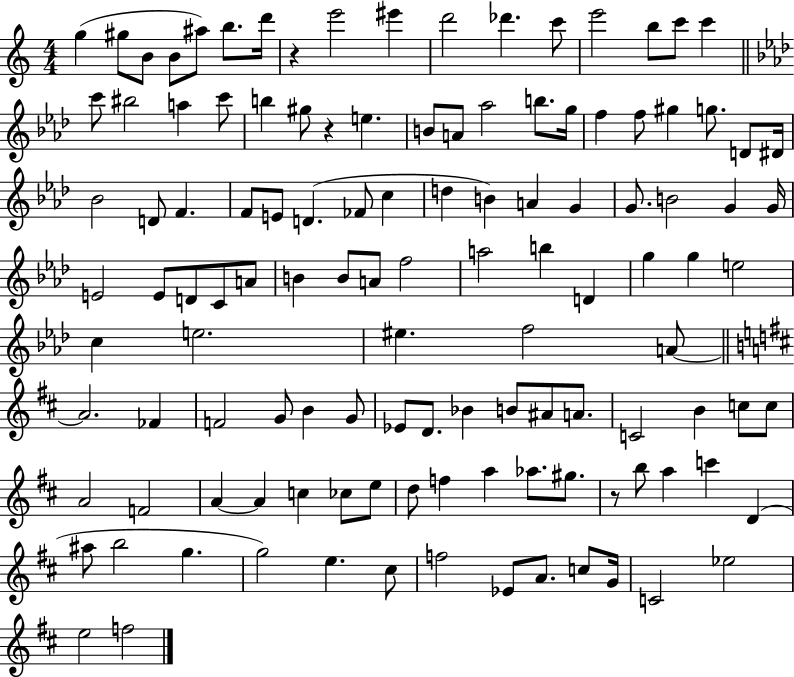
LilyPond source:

{
  \clef treble
  \numericTimeSignature
  \time 4/4
  \key c \major
  g''4( gis''8 b'8 b'8 ais''8) b''8. d'''16 | r4 e'''2 eis'''4 | d'''2 des'''4. c'''8 | e'''2 b''8 c'''8 c'''4 | \break \bar "||" \break \key aes \major c'''8 bis''2 a''4 c'''8 | b''4 gis''8 r4 e''4. | b'8 a'8 aes''2 b''8. g''16 | f''4 f''8 gis''4 g''8. d'8 dis'16 | \break bes'2 d'8 f'4. | f'8 e'8 d'4.( fes'8 c''4 | d''4 b'4) a'4 g'4 | g'8. b'2 g'4 g'16 | \break e'2 e'8 d'8 c'8 a'8 | b'4 b'8 a'8 f''2 | a''2 b''4 d'4 | g''4 g''4 e''2 | \break c''4 e''2. | eis''4. f''2 a'8~ | \bar "||" \break \key d \major a'2. fes'4 | f'2 g'8 b'4 g'8 | ees'8 d'8. bes'4 b'8 ais'8 a'8. | c'2 b'4 c''8 c''8 | \break a'2 f'2 | a'4~ a'4 c''4 ces''8 e''8 | d''8 f''4 a''4 aes''8. gis''8. | r8 b''8 a''4 c'''4 d'4( | \break ais''8 b''2 g''4. | g''2) e''4. cis''8 | f''2 ees'8 a'8. c''8 g'16 | c'2 ees''2 | \break e''2 f''2 | \bar "|."
}